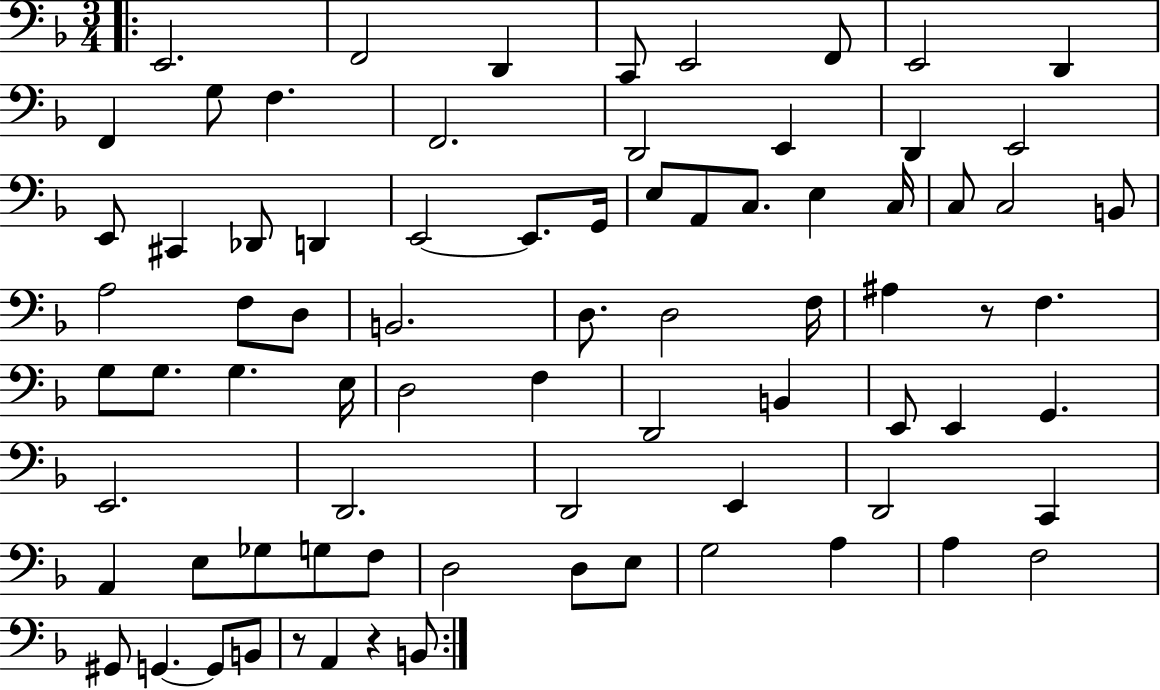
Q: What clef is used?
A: bass